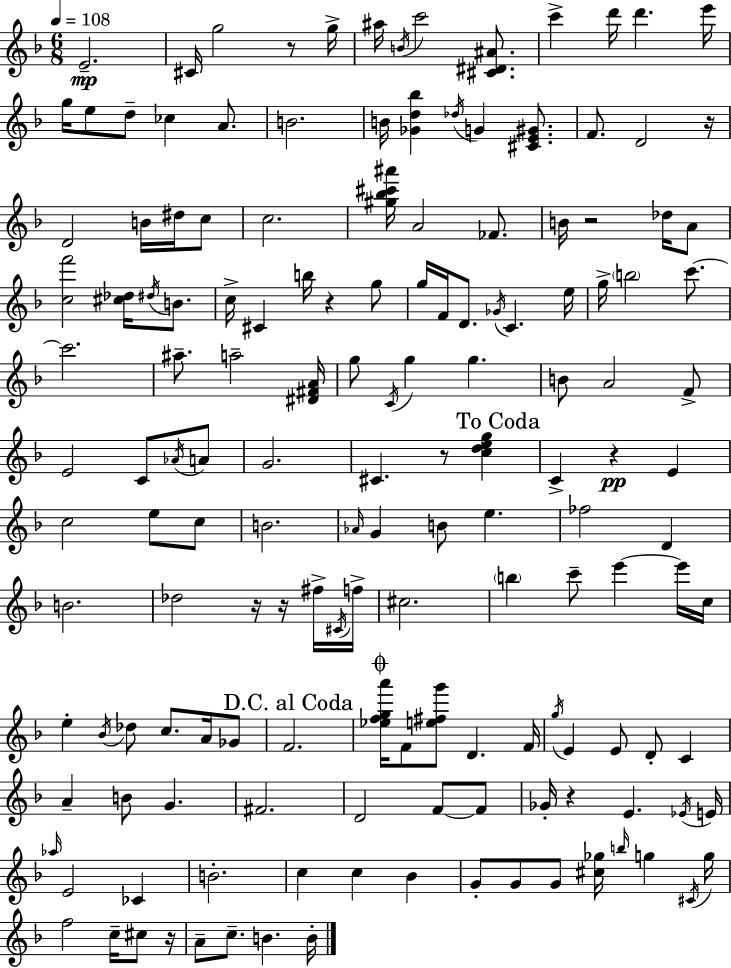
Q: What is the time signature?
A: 6/8